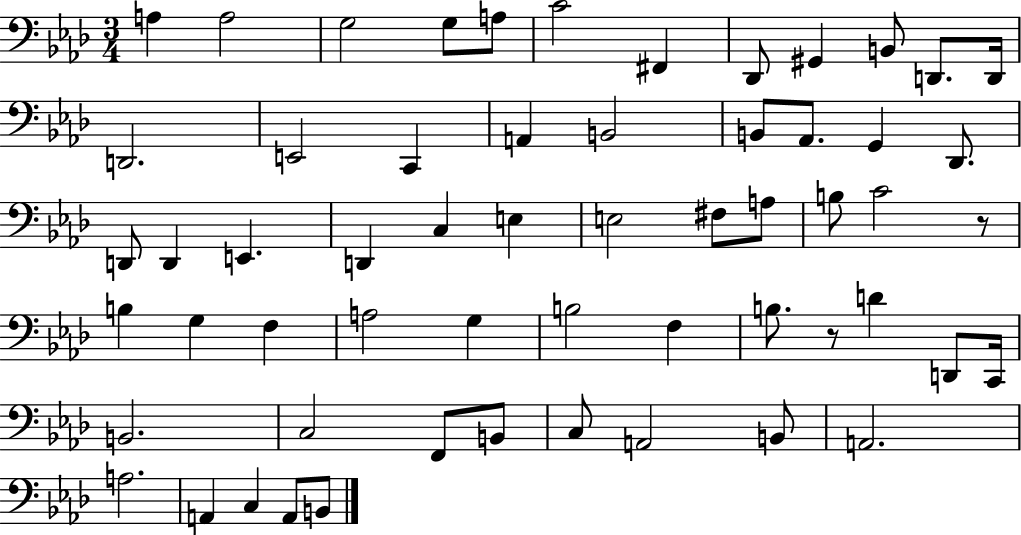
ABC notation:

X:1
T:
M:3/4
L:1/8
K:Ab clef=bass
=A,2 =A,4 | G,4 G, =A, | C4 ^F,,2 | D,, ^G,,2 =B,, =D,,3/2 =D,,/2 |
=D,,6 | =E,,4 C,,2 | =A,,2 =B,,4 | =B,, A,,3/2 G,,2 D,,3/2 |
=D,, =D,,2 =E,,3 | =D,,2 C,2 =E,2 | =E,4 ^F, =A, | =B, C4 z |
=B,2 G,2 F,2 | =A,4 G,2 | =B,4 F,2 | =B,3/2 z =D2 =D,, C,,/2 |
=B,,6 | C,4 F,, =B,, | C, =A,,4 =B,, | =A,,6 |
=A,6 | =A,,2 C,2 =A,, =B,, |]